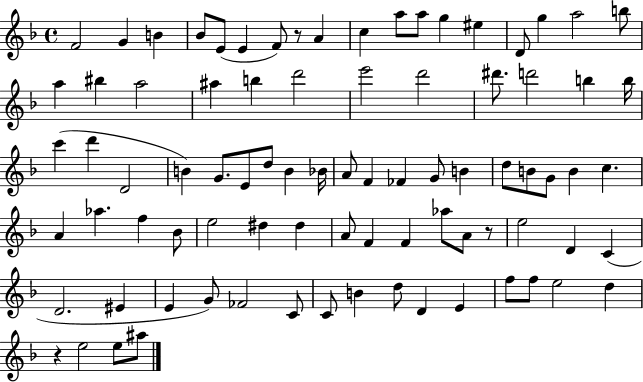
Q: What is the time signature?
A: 4/4